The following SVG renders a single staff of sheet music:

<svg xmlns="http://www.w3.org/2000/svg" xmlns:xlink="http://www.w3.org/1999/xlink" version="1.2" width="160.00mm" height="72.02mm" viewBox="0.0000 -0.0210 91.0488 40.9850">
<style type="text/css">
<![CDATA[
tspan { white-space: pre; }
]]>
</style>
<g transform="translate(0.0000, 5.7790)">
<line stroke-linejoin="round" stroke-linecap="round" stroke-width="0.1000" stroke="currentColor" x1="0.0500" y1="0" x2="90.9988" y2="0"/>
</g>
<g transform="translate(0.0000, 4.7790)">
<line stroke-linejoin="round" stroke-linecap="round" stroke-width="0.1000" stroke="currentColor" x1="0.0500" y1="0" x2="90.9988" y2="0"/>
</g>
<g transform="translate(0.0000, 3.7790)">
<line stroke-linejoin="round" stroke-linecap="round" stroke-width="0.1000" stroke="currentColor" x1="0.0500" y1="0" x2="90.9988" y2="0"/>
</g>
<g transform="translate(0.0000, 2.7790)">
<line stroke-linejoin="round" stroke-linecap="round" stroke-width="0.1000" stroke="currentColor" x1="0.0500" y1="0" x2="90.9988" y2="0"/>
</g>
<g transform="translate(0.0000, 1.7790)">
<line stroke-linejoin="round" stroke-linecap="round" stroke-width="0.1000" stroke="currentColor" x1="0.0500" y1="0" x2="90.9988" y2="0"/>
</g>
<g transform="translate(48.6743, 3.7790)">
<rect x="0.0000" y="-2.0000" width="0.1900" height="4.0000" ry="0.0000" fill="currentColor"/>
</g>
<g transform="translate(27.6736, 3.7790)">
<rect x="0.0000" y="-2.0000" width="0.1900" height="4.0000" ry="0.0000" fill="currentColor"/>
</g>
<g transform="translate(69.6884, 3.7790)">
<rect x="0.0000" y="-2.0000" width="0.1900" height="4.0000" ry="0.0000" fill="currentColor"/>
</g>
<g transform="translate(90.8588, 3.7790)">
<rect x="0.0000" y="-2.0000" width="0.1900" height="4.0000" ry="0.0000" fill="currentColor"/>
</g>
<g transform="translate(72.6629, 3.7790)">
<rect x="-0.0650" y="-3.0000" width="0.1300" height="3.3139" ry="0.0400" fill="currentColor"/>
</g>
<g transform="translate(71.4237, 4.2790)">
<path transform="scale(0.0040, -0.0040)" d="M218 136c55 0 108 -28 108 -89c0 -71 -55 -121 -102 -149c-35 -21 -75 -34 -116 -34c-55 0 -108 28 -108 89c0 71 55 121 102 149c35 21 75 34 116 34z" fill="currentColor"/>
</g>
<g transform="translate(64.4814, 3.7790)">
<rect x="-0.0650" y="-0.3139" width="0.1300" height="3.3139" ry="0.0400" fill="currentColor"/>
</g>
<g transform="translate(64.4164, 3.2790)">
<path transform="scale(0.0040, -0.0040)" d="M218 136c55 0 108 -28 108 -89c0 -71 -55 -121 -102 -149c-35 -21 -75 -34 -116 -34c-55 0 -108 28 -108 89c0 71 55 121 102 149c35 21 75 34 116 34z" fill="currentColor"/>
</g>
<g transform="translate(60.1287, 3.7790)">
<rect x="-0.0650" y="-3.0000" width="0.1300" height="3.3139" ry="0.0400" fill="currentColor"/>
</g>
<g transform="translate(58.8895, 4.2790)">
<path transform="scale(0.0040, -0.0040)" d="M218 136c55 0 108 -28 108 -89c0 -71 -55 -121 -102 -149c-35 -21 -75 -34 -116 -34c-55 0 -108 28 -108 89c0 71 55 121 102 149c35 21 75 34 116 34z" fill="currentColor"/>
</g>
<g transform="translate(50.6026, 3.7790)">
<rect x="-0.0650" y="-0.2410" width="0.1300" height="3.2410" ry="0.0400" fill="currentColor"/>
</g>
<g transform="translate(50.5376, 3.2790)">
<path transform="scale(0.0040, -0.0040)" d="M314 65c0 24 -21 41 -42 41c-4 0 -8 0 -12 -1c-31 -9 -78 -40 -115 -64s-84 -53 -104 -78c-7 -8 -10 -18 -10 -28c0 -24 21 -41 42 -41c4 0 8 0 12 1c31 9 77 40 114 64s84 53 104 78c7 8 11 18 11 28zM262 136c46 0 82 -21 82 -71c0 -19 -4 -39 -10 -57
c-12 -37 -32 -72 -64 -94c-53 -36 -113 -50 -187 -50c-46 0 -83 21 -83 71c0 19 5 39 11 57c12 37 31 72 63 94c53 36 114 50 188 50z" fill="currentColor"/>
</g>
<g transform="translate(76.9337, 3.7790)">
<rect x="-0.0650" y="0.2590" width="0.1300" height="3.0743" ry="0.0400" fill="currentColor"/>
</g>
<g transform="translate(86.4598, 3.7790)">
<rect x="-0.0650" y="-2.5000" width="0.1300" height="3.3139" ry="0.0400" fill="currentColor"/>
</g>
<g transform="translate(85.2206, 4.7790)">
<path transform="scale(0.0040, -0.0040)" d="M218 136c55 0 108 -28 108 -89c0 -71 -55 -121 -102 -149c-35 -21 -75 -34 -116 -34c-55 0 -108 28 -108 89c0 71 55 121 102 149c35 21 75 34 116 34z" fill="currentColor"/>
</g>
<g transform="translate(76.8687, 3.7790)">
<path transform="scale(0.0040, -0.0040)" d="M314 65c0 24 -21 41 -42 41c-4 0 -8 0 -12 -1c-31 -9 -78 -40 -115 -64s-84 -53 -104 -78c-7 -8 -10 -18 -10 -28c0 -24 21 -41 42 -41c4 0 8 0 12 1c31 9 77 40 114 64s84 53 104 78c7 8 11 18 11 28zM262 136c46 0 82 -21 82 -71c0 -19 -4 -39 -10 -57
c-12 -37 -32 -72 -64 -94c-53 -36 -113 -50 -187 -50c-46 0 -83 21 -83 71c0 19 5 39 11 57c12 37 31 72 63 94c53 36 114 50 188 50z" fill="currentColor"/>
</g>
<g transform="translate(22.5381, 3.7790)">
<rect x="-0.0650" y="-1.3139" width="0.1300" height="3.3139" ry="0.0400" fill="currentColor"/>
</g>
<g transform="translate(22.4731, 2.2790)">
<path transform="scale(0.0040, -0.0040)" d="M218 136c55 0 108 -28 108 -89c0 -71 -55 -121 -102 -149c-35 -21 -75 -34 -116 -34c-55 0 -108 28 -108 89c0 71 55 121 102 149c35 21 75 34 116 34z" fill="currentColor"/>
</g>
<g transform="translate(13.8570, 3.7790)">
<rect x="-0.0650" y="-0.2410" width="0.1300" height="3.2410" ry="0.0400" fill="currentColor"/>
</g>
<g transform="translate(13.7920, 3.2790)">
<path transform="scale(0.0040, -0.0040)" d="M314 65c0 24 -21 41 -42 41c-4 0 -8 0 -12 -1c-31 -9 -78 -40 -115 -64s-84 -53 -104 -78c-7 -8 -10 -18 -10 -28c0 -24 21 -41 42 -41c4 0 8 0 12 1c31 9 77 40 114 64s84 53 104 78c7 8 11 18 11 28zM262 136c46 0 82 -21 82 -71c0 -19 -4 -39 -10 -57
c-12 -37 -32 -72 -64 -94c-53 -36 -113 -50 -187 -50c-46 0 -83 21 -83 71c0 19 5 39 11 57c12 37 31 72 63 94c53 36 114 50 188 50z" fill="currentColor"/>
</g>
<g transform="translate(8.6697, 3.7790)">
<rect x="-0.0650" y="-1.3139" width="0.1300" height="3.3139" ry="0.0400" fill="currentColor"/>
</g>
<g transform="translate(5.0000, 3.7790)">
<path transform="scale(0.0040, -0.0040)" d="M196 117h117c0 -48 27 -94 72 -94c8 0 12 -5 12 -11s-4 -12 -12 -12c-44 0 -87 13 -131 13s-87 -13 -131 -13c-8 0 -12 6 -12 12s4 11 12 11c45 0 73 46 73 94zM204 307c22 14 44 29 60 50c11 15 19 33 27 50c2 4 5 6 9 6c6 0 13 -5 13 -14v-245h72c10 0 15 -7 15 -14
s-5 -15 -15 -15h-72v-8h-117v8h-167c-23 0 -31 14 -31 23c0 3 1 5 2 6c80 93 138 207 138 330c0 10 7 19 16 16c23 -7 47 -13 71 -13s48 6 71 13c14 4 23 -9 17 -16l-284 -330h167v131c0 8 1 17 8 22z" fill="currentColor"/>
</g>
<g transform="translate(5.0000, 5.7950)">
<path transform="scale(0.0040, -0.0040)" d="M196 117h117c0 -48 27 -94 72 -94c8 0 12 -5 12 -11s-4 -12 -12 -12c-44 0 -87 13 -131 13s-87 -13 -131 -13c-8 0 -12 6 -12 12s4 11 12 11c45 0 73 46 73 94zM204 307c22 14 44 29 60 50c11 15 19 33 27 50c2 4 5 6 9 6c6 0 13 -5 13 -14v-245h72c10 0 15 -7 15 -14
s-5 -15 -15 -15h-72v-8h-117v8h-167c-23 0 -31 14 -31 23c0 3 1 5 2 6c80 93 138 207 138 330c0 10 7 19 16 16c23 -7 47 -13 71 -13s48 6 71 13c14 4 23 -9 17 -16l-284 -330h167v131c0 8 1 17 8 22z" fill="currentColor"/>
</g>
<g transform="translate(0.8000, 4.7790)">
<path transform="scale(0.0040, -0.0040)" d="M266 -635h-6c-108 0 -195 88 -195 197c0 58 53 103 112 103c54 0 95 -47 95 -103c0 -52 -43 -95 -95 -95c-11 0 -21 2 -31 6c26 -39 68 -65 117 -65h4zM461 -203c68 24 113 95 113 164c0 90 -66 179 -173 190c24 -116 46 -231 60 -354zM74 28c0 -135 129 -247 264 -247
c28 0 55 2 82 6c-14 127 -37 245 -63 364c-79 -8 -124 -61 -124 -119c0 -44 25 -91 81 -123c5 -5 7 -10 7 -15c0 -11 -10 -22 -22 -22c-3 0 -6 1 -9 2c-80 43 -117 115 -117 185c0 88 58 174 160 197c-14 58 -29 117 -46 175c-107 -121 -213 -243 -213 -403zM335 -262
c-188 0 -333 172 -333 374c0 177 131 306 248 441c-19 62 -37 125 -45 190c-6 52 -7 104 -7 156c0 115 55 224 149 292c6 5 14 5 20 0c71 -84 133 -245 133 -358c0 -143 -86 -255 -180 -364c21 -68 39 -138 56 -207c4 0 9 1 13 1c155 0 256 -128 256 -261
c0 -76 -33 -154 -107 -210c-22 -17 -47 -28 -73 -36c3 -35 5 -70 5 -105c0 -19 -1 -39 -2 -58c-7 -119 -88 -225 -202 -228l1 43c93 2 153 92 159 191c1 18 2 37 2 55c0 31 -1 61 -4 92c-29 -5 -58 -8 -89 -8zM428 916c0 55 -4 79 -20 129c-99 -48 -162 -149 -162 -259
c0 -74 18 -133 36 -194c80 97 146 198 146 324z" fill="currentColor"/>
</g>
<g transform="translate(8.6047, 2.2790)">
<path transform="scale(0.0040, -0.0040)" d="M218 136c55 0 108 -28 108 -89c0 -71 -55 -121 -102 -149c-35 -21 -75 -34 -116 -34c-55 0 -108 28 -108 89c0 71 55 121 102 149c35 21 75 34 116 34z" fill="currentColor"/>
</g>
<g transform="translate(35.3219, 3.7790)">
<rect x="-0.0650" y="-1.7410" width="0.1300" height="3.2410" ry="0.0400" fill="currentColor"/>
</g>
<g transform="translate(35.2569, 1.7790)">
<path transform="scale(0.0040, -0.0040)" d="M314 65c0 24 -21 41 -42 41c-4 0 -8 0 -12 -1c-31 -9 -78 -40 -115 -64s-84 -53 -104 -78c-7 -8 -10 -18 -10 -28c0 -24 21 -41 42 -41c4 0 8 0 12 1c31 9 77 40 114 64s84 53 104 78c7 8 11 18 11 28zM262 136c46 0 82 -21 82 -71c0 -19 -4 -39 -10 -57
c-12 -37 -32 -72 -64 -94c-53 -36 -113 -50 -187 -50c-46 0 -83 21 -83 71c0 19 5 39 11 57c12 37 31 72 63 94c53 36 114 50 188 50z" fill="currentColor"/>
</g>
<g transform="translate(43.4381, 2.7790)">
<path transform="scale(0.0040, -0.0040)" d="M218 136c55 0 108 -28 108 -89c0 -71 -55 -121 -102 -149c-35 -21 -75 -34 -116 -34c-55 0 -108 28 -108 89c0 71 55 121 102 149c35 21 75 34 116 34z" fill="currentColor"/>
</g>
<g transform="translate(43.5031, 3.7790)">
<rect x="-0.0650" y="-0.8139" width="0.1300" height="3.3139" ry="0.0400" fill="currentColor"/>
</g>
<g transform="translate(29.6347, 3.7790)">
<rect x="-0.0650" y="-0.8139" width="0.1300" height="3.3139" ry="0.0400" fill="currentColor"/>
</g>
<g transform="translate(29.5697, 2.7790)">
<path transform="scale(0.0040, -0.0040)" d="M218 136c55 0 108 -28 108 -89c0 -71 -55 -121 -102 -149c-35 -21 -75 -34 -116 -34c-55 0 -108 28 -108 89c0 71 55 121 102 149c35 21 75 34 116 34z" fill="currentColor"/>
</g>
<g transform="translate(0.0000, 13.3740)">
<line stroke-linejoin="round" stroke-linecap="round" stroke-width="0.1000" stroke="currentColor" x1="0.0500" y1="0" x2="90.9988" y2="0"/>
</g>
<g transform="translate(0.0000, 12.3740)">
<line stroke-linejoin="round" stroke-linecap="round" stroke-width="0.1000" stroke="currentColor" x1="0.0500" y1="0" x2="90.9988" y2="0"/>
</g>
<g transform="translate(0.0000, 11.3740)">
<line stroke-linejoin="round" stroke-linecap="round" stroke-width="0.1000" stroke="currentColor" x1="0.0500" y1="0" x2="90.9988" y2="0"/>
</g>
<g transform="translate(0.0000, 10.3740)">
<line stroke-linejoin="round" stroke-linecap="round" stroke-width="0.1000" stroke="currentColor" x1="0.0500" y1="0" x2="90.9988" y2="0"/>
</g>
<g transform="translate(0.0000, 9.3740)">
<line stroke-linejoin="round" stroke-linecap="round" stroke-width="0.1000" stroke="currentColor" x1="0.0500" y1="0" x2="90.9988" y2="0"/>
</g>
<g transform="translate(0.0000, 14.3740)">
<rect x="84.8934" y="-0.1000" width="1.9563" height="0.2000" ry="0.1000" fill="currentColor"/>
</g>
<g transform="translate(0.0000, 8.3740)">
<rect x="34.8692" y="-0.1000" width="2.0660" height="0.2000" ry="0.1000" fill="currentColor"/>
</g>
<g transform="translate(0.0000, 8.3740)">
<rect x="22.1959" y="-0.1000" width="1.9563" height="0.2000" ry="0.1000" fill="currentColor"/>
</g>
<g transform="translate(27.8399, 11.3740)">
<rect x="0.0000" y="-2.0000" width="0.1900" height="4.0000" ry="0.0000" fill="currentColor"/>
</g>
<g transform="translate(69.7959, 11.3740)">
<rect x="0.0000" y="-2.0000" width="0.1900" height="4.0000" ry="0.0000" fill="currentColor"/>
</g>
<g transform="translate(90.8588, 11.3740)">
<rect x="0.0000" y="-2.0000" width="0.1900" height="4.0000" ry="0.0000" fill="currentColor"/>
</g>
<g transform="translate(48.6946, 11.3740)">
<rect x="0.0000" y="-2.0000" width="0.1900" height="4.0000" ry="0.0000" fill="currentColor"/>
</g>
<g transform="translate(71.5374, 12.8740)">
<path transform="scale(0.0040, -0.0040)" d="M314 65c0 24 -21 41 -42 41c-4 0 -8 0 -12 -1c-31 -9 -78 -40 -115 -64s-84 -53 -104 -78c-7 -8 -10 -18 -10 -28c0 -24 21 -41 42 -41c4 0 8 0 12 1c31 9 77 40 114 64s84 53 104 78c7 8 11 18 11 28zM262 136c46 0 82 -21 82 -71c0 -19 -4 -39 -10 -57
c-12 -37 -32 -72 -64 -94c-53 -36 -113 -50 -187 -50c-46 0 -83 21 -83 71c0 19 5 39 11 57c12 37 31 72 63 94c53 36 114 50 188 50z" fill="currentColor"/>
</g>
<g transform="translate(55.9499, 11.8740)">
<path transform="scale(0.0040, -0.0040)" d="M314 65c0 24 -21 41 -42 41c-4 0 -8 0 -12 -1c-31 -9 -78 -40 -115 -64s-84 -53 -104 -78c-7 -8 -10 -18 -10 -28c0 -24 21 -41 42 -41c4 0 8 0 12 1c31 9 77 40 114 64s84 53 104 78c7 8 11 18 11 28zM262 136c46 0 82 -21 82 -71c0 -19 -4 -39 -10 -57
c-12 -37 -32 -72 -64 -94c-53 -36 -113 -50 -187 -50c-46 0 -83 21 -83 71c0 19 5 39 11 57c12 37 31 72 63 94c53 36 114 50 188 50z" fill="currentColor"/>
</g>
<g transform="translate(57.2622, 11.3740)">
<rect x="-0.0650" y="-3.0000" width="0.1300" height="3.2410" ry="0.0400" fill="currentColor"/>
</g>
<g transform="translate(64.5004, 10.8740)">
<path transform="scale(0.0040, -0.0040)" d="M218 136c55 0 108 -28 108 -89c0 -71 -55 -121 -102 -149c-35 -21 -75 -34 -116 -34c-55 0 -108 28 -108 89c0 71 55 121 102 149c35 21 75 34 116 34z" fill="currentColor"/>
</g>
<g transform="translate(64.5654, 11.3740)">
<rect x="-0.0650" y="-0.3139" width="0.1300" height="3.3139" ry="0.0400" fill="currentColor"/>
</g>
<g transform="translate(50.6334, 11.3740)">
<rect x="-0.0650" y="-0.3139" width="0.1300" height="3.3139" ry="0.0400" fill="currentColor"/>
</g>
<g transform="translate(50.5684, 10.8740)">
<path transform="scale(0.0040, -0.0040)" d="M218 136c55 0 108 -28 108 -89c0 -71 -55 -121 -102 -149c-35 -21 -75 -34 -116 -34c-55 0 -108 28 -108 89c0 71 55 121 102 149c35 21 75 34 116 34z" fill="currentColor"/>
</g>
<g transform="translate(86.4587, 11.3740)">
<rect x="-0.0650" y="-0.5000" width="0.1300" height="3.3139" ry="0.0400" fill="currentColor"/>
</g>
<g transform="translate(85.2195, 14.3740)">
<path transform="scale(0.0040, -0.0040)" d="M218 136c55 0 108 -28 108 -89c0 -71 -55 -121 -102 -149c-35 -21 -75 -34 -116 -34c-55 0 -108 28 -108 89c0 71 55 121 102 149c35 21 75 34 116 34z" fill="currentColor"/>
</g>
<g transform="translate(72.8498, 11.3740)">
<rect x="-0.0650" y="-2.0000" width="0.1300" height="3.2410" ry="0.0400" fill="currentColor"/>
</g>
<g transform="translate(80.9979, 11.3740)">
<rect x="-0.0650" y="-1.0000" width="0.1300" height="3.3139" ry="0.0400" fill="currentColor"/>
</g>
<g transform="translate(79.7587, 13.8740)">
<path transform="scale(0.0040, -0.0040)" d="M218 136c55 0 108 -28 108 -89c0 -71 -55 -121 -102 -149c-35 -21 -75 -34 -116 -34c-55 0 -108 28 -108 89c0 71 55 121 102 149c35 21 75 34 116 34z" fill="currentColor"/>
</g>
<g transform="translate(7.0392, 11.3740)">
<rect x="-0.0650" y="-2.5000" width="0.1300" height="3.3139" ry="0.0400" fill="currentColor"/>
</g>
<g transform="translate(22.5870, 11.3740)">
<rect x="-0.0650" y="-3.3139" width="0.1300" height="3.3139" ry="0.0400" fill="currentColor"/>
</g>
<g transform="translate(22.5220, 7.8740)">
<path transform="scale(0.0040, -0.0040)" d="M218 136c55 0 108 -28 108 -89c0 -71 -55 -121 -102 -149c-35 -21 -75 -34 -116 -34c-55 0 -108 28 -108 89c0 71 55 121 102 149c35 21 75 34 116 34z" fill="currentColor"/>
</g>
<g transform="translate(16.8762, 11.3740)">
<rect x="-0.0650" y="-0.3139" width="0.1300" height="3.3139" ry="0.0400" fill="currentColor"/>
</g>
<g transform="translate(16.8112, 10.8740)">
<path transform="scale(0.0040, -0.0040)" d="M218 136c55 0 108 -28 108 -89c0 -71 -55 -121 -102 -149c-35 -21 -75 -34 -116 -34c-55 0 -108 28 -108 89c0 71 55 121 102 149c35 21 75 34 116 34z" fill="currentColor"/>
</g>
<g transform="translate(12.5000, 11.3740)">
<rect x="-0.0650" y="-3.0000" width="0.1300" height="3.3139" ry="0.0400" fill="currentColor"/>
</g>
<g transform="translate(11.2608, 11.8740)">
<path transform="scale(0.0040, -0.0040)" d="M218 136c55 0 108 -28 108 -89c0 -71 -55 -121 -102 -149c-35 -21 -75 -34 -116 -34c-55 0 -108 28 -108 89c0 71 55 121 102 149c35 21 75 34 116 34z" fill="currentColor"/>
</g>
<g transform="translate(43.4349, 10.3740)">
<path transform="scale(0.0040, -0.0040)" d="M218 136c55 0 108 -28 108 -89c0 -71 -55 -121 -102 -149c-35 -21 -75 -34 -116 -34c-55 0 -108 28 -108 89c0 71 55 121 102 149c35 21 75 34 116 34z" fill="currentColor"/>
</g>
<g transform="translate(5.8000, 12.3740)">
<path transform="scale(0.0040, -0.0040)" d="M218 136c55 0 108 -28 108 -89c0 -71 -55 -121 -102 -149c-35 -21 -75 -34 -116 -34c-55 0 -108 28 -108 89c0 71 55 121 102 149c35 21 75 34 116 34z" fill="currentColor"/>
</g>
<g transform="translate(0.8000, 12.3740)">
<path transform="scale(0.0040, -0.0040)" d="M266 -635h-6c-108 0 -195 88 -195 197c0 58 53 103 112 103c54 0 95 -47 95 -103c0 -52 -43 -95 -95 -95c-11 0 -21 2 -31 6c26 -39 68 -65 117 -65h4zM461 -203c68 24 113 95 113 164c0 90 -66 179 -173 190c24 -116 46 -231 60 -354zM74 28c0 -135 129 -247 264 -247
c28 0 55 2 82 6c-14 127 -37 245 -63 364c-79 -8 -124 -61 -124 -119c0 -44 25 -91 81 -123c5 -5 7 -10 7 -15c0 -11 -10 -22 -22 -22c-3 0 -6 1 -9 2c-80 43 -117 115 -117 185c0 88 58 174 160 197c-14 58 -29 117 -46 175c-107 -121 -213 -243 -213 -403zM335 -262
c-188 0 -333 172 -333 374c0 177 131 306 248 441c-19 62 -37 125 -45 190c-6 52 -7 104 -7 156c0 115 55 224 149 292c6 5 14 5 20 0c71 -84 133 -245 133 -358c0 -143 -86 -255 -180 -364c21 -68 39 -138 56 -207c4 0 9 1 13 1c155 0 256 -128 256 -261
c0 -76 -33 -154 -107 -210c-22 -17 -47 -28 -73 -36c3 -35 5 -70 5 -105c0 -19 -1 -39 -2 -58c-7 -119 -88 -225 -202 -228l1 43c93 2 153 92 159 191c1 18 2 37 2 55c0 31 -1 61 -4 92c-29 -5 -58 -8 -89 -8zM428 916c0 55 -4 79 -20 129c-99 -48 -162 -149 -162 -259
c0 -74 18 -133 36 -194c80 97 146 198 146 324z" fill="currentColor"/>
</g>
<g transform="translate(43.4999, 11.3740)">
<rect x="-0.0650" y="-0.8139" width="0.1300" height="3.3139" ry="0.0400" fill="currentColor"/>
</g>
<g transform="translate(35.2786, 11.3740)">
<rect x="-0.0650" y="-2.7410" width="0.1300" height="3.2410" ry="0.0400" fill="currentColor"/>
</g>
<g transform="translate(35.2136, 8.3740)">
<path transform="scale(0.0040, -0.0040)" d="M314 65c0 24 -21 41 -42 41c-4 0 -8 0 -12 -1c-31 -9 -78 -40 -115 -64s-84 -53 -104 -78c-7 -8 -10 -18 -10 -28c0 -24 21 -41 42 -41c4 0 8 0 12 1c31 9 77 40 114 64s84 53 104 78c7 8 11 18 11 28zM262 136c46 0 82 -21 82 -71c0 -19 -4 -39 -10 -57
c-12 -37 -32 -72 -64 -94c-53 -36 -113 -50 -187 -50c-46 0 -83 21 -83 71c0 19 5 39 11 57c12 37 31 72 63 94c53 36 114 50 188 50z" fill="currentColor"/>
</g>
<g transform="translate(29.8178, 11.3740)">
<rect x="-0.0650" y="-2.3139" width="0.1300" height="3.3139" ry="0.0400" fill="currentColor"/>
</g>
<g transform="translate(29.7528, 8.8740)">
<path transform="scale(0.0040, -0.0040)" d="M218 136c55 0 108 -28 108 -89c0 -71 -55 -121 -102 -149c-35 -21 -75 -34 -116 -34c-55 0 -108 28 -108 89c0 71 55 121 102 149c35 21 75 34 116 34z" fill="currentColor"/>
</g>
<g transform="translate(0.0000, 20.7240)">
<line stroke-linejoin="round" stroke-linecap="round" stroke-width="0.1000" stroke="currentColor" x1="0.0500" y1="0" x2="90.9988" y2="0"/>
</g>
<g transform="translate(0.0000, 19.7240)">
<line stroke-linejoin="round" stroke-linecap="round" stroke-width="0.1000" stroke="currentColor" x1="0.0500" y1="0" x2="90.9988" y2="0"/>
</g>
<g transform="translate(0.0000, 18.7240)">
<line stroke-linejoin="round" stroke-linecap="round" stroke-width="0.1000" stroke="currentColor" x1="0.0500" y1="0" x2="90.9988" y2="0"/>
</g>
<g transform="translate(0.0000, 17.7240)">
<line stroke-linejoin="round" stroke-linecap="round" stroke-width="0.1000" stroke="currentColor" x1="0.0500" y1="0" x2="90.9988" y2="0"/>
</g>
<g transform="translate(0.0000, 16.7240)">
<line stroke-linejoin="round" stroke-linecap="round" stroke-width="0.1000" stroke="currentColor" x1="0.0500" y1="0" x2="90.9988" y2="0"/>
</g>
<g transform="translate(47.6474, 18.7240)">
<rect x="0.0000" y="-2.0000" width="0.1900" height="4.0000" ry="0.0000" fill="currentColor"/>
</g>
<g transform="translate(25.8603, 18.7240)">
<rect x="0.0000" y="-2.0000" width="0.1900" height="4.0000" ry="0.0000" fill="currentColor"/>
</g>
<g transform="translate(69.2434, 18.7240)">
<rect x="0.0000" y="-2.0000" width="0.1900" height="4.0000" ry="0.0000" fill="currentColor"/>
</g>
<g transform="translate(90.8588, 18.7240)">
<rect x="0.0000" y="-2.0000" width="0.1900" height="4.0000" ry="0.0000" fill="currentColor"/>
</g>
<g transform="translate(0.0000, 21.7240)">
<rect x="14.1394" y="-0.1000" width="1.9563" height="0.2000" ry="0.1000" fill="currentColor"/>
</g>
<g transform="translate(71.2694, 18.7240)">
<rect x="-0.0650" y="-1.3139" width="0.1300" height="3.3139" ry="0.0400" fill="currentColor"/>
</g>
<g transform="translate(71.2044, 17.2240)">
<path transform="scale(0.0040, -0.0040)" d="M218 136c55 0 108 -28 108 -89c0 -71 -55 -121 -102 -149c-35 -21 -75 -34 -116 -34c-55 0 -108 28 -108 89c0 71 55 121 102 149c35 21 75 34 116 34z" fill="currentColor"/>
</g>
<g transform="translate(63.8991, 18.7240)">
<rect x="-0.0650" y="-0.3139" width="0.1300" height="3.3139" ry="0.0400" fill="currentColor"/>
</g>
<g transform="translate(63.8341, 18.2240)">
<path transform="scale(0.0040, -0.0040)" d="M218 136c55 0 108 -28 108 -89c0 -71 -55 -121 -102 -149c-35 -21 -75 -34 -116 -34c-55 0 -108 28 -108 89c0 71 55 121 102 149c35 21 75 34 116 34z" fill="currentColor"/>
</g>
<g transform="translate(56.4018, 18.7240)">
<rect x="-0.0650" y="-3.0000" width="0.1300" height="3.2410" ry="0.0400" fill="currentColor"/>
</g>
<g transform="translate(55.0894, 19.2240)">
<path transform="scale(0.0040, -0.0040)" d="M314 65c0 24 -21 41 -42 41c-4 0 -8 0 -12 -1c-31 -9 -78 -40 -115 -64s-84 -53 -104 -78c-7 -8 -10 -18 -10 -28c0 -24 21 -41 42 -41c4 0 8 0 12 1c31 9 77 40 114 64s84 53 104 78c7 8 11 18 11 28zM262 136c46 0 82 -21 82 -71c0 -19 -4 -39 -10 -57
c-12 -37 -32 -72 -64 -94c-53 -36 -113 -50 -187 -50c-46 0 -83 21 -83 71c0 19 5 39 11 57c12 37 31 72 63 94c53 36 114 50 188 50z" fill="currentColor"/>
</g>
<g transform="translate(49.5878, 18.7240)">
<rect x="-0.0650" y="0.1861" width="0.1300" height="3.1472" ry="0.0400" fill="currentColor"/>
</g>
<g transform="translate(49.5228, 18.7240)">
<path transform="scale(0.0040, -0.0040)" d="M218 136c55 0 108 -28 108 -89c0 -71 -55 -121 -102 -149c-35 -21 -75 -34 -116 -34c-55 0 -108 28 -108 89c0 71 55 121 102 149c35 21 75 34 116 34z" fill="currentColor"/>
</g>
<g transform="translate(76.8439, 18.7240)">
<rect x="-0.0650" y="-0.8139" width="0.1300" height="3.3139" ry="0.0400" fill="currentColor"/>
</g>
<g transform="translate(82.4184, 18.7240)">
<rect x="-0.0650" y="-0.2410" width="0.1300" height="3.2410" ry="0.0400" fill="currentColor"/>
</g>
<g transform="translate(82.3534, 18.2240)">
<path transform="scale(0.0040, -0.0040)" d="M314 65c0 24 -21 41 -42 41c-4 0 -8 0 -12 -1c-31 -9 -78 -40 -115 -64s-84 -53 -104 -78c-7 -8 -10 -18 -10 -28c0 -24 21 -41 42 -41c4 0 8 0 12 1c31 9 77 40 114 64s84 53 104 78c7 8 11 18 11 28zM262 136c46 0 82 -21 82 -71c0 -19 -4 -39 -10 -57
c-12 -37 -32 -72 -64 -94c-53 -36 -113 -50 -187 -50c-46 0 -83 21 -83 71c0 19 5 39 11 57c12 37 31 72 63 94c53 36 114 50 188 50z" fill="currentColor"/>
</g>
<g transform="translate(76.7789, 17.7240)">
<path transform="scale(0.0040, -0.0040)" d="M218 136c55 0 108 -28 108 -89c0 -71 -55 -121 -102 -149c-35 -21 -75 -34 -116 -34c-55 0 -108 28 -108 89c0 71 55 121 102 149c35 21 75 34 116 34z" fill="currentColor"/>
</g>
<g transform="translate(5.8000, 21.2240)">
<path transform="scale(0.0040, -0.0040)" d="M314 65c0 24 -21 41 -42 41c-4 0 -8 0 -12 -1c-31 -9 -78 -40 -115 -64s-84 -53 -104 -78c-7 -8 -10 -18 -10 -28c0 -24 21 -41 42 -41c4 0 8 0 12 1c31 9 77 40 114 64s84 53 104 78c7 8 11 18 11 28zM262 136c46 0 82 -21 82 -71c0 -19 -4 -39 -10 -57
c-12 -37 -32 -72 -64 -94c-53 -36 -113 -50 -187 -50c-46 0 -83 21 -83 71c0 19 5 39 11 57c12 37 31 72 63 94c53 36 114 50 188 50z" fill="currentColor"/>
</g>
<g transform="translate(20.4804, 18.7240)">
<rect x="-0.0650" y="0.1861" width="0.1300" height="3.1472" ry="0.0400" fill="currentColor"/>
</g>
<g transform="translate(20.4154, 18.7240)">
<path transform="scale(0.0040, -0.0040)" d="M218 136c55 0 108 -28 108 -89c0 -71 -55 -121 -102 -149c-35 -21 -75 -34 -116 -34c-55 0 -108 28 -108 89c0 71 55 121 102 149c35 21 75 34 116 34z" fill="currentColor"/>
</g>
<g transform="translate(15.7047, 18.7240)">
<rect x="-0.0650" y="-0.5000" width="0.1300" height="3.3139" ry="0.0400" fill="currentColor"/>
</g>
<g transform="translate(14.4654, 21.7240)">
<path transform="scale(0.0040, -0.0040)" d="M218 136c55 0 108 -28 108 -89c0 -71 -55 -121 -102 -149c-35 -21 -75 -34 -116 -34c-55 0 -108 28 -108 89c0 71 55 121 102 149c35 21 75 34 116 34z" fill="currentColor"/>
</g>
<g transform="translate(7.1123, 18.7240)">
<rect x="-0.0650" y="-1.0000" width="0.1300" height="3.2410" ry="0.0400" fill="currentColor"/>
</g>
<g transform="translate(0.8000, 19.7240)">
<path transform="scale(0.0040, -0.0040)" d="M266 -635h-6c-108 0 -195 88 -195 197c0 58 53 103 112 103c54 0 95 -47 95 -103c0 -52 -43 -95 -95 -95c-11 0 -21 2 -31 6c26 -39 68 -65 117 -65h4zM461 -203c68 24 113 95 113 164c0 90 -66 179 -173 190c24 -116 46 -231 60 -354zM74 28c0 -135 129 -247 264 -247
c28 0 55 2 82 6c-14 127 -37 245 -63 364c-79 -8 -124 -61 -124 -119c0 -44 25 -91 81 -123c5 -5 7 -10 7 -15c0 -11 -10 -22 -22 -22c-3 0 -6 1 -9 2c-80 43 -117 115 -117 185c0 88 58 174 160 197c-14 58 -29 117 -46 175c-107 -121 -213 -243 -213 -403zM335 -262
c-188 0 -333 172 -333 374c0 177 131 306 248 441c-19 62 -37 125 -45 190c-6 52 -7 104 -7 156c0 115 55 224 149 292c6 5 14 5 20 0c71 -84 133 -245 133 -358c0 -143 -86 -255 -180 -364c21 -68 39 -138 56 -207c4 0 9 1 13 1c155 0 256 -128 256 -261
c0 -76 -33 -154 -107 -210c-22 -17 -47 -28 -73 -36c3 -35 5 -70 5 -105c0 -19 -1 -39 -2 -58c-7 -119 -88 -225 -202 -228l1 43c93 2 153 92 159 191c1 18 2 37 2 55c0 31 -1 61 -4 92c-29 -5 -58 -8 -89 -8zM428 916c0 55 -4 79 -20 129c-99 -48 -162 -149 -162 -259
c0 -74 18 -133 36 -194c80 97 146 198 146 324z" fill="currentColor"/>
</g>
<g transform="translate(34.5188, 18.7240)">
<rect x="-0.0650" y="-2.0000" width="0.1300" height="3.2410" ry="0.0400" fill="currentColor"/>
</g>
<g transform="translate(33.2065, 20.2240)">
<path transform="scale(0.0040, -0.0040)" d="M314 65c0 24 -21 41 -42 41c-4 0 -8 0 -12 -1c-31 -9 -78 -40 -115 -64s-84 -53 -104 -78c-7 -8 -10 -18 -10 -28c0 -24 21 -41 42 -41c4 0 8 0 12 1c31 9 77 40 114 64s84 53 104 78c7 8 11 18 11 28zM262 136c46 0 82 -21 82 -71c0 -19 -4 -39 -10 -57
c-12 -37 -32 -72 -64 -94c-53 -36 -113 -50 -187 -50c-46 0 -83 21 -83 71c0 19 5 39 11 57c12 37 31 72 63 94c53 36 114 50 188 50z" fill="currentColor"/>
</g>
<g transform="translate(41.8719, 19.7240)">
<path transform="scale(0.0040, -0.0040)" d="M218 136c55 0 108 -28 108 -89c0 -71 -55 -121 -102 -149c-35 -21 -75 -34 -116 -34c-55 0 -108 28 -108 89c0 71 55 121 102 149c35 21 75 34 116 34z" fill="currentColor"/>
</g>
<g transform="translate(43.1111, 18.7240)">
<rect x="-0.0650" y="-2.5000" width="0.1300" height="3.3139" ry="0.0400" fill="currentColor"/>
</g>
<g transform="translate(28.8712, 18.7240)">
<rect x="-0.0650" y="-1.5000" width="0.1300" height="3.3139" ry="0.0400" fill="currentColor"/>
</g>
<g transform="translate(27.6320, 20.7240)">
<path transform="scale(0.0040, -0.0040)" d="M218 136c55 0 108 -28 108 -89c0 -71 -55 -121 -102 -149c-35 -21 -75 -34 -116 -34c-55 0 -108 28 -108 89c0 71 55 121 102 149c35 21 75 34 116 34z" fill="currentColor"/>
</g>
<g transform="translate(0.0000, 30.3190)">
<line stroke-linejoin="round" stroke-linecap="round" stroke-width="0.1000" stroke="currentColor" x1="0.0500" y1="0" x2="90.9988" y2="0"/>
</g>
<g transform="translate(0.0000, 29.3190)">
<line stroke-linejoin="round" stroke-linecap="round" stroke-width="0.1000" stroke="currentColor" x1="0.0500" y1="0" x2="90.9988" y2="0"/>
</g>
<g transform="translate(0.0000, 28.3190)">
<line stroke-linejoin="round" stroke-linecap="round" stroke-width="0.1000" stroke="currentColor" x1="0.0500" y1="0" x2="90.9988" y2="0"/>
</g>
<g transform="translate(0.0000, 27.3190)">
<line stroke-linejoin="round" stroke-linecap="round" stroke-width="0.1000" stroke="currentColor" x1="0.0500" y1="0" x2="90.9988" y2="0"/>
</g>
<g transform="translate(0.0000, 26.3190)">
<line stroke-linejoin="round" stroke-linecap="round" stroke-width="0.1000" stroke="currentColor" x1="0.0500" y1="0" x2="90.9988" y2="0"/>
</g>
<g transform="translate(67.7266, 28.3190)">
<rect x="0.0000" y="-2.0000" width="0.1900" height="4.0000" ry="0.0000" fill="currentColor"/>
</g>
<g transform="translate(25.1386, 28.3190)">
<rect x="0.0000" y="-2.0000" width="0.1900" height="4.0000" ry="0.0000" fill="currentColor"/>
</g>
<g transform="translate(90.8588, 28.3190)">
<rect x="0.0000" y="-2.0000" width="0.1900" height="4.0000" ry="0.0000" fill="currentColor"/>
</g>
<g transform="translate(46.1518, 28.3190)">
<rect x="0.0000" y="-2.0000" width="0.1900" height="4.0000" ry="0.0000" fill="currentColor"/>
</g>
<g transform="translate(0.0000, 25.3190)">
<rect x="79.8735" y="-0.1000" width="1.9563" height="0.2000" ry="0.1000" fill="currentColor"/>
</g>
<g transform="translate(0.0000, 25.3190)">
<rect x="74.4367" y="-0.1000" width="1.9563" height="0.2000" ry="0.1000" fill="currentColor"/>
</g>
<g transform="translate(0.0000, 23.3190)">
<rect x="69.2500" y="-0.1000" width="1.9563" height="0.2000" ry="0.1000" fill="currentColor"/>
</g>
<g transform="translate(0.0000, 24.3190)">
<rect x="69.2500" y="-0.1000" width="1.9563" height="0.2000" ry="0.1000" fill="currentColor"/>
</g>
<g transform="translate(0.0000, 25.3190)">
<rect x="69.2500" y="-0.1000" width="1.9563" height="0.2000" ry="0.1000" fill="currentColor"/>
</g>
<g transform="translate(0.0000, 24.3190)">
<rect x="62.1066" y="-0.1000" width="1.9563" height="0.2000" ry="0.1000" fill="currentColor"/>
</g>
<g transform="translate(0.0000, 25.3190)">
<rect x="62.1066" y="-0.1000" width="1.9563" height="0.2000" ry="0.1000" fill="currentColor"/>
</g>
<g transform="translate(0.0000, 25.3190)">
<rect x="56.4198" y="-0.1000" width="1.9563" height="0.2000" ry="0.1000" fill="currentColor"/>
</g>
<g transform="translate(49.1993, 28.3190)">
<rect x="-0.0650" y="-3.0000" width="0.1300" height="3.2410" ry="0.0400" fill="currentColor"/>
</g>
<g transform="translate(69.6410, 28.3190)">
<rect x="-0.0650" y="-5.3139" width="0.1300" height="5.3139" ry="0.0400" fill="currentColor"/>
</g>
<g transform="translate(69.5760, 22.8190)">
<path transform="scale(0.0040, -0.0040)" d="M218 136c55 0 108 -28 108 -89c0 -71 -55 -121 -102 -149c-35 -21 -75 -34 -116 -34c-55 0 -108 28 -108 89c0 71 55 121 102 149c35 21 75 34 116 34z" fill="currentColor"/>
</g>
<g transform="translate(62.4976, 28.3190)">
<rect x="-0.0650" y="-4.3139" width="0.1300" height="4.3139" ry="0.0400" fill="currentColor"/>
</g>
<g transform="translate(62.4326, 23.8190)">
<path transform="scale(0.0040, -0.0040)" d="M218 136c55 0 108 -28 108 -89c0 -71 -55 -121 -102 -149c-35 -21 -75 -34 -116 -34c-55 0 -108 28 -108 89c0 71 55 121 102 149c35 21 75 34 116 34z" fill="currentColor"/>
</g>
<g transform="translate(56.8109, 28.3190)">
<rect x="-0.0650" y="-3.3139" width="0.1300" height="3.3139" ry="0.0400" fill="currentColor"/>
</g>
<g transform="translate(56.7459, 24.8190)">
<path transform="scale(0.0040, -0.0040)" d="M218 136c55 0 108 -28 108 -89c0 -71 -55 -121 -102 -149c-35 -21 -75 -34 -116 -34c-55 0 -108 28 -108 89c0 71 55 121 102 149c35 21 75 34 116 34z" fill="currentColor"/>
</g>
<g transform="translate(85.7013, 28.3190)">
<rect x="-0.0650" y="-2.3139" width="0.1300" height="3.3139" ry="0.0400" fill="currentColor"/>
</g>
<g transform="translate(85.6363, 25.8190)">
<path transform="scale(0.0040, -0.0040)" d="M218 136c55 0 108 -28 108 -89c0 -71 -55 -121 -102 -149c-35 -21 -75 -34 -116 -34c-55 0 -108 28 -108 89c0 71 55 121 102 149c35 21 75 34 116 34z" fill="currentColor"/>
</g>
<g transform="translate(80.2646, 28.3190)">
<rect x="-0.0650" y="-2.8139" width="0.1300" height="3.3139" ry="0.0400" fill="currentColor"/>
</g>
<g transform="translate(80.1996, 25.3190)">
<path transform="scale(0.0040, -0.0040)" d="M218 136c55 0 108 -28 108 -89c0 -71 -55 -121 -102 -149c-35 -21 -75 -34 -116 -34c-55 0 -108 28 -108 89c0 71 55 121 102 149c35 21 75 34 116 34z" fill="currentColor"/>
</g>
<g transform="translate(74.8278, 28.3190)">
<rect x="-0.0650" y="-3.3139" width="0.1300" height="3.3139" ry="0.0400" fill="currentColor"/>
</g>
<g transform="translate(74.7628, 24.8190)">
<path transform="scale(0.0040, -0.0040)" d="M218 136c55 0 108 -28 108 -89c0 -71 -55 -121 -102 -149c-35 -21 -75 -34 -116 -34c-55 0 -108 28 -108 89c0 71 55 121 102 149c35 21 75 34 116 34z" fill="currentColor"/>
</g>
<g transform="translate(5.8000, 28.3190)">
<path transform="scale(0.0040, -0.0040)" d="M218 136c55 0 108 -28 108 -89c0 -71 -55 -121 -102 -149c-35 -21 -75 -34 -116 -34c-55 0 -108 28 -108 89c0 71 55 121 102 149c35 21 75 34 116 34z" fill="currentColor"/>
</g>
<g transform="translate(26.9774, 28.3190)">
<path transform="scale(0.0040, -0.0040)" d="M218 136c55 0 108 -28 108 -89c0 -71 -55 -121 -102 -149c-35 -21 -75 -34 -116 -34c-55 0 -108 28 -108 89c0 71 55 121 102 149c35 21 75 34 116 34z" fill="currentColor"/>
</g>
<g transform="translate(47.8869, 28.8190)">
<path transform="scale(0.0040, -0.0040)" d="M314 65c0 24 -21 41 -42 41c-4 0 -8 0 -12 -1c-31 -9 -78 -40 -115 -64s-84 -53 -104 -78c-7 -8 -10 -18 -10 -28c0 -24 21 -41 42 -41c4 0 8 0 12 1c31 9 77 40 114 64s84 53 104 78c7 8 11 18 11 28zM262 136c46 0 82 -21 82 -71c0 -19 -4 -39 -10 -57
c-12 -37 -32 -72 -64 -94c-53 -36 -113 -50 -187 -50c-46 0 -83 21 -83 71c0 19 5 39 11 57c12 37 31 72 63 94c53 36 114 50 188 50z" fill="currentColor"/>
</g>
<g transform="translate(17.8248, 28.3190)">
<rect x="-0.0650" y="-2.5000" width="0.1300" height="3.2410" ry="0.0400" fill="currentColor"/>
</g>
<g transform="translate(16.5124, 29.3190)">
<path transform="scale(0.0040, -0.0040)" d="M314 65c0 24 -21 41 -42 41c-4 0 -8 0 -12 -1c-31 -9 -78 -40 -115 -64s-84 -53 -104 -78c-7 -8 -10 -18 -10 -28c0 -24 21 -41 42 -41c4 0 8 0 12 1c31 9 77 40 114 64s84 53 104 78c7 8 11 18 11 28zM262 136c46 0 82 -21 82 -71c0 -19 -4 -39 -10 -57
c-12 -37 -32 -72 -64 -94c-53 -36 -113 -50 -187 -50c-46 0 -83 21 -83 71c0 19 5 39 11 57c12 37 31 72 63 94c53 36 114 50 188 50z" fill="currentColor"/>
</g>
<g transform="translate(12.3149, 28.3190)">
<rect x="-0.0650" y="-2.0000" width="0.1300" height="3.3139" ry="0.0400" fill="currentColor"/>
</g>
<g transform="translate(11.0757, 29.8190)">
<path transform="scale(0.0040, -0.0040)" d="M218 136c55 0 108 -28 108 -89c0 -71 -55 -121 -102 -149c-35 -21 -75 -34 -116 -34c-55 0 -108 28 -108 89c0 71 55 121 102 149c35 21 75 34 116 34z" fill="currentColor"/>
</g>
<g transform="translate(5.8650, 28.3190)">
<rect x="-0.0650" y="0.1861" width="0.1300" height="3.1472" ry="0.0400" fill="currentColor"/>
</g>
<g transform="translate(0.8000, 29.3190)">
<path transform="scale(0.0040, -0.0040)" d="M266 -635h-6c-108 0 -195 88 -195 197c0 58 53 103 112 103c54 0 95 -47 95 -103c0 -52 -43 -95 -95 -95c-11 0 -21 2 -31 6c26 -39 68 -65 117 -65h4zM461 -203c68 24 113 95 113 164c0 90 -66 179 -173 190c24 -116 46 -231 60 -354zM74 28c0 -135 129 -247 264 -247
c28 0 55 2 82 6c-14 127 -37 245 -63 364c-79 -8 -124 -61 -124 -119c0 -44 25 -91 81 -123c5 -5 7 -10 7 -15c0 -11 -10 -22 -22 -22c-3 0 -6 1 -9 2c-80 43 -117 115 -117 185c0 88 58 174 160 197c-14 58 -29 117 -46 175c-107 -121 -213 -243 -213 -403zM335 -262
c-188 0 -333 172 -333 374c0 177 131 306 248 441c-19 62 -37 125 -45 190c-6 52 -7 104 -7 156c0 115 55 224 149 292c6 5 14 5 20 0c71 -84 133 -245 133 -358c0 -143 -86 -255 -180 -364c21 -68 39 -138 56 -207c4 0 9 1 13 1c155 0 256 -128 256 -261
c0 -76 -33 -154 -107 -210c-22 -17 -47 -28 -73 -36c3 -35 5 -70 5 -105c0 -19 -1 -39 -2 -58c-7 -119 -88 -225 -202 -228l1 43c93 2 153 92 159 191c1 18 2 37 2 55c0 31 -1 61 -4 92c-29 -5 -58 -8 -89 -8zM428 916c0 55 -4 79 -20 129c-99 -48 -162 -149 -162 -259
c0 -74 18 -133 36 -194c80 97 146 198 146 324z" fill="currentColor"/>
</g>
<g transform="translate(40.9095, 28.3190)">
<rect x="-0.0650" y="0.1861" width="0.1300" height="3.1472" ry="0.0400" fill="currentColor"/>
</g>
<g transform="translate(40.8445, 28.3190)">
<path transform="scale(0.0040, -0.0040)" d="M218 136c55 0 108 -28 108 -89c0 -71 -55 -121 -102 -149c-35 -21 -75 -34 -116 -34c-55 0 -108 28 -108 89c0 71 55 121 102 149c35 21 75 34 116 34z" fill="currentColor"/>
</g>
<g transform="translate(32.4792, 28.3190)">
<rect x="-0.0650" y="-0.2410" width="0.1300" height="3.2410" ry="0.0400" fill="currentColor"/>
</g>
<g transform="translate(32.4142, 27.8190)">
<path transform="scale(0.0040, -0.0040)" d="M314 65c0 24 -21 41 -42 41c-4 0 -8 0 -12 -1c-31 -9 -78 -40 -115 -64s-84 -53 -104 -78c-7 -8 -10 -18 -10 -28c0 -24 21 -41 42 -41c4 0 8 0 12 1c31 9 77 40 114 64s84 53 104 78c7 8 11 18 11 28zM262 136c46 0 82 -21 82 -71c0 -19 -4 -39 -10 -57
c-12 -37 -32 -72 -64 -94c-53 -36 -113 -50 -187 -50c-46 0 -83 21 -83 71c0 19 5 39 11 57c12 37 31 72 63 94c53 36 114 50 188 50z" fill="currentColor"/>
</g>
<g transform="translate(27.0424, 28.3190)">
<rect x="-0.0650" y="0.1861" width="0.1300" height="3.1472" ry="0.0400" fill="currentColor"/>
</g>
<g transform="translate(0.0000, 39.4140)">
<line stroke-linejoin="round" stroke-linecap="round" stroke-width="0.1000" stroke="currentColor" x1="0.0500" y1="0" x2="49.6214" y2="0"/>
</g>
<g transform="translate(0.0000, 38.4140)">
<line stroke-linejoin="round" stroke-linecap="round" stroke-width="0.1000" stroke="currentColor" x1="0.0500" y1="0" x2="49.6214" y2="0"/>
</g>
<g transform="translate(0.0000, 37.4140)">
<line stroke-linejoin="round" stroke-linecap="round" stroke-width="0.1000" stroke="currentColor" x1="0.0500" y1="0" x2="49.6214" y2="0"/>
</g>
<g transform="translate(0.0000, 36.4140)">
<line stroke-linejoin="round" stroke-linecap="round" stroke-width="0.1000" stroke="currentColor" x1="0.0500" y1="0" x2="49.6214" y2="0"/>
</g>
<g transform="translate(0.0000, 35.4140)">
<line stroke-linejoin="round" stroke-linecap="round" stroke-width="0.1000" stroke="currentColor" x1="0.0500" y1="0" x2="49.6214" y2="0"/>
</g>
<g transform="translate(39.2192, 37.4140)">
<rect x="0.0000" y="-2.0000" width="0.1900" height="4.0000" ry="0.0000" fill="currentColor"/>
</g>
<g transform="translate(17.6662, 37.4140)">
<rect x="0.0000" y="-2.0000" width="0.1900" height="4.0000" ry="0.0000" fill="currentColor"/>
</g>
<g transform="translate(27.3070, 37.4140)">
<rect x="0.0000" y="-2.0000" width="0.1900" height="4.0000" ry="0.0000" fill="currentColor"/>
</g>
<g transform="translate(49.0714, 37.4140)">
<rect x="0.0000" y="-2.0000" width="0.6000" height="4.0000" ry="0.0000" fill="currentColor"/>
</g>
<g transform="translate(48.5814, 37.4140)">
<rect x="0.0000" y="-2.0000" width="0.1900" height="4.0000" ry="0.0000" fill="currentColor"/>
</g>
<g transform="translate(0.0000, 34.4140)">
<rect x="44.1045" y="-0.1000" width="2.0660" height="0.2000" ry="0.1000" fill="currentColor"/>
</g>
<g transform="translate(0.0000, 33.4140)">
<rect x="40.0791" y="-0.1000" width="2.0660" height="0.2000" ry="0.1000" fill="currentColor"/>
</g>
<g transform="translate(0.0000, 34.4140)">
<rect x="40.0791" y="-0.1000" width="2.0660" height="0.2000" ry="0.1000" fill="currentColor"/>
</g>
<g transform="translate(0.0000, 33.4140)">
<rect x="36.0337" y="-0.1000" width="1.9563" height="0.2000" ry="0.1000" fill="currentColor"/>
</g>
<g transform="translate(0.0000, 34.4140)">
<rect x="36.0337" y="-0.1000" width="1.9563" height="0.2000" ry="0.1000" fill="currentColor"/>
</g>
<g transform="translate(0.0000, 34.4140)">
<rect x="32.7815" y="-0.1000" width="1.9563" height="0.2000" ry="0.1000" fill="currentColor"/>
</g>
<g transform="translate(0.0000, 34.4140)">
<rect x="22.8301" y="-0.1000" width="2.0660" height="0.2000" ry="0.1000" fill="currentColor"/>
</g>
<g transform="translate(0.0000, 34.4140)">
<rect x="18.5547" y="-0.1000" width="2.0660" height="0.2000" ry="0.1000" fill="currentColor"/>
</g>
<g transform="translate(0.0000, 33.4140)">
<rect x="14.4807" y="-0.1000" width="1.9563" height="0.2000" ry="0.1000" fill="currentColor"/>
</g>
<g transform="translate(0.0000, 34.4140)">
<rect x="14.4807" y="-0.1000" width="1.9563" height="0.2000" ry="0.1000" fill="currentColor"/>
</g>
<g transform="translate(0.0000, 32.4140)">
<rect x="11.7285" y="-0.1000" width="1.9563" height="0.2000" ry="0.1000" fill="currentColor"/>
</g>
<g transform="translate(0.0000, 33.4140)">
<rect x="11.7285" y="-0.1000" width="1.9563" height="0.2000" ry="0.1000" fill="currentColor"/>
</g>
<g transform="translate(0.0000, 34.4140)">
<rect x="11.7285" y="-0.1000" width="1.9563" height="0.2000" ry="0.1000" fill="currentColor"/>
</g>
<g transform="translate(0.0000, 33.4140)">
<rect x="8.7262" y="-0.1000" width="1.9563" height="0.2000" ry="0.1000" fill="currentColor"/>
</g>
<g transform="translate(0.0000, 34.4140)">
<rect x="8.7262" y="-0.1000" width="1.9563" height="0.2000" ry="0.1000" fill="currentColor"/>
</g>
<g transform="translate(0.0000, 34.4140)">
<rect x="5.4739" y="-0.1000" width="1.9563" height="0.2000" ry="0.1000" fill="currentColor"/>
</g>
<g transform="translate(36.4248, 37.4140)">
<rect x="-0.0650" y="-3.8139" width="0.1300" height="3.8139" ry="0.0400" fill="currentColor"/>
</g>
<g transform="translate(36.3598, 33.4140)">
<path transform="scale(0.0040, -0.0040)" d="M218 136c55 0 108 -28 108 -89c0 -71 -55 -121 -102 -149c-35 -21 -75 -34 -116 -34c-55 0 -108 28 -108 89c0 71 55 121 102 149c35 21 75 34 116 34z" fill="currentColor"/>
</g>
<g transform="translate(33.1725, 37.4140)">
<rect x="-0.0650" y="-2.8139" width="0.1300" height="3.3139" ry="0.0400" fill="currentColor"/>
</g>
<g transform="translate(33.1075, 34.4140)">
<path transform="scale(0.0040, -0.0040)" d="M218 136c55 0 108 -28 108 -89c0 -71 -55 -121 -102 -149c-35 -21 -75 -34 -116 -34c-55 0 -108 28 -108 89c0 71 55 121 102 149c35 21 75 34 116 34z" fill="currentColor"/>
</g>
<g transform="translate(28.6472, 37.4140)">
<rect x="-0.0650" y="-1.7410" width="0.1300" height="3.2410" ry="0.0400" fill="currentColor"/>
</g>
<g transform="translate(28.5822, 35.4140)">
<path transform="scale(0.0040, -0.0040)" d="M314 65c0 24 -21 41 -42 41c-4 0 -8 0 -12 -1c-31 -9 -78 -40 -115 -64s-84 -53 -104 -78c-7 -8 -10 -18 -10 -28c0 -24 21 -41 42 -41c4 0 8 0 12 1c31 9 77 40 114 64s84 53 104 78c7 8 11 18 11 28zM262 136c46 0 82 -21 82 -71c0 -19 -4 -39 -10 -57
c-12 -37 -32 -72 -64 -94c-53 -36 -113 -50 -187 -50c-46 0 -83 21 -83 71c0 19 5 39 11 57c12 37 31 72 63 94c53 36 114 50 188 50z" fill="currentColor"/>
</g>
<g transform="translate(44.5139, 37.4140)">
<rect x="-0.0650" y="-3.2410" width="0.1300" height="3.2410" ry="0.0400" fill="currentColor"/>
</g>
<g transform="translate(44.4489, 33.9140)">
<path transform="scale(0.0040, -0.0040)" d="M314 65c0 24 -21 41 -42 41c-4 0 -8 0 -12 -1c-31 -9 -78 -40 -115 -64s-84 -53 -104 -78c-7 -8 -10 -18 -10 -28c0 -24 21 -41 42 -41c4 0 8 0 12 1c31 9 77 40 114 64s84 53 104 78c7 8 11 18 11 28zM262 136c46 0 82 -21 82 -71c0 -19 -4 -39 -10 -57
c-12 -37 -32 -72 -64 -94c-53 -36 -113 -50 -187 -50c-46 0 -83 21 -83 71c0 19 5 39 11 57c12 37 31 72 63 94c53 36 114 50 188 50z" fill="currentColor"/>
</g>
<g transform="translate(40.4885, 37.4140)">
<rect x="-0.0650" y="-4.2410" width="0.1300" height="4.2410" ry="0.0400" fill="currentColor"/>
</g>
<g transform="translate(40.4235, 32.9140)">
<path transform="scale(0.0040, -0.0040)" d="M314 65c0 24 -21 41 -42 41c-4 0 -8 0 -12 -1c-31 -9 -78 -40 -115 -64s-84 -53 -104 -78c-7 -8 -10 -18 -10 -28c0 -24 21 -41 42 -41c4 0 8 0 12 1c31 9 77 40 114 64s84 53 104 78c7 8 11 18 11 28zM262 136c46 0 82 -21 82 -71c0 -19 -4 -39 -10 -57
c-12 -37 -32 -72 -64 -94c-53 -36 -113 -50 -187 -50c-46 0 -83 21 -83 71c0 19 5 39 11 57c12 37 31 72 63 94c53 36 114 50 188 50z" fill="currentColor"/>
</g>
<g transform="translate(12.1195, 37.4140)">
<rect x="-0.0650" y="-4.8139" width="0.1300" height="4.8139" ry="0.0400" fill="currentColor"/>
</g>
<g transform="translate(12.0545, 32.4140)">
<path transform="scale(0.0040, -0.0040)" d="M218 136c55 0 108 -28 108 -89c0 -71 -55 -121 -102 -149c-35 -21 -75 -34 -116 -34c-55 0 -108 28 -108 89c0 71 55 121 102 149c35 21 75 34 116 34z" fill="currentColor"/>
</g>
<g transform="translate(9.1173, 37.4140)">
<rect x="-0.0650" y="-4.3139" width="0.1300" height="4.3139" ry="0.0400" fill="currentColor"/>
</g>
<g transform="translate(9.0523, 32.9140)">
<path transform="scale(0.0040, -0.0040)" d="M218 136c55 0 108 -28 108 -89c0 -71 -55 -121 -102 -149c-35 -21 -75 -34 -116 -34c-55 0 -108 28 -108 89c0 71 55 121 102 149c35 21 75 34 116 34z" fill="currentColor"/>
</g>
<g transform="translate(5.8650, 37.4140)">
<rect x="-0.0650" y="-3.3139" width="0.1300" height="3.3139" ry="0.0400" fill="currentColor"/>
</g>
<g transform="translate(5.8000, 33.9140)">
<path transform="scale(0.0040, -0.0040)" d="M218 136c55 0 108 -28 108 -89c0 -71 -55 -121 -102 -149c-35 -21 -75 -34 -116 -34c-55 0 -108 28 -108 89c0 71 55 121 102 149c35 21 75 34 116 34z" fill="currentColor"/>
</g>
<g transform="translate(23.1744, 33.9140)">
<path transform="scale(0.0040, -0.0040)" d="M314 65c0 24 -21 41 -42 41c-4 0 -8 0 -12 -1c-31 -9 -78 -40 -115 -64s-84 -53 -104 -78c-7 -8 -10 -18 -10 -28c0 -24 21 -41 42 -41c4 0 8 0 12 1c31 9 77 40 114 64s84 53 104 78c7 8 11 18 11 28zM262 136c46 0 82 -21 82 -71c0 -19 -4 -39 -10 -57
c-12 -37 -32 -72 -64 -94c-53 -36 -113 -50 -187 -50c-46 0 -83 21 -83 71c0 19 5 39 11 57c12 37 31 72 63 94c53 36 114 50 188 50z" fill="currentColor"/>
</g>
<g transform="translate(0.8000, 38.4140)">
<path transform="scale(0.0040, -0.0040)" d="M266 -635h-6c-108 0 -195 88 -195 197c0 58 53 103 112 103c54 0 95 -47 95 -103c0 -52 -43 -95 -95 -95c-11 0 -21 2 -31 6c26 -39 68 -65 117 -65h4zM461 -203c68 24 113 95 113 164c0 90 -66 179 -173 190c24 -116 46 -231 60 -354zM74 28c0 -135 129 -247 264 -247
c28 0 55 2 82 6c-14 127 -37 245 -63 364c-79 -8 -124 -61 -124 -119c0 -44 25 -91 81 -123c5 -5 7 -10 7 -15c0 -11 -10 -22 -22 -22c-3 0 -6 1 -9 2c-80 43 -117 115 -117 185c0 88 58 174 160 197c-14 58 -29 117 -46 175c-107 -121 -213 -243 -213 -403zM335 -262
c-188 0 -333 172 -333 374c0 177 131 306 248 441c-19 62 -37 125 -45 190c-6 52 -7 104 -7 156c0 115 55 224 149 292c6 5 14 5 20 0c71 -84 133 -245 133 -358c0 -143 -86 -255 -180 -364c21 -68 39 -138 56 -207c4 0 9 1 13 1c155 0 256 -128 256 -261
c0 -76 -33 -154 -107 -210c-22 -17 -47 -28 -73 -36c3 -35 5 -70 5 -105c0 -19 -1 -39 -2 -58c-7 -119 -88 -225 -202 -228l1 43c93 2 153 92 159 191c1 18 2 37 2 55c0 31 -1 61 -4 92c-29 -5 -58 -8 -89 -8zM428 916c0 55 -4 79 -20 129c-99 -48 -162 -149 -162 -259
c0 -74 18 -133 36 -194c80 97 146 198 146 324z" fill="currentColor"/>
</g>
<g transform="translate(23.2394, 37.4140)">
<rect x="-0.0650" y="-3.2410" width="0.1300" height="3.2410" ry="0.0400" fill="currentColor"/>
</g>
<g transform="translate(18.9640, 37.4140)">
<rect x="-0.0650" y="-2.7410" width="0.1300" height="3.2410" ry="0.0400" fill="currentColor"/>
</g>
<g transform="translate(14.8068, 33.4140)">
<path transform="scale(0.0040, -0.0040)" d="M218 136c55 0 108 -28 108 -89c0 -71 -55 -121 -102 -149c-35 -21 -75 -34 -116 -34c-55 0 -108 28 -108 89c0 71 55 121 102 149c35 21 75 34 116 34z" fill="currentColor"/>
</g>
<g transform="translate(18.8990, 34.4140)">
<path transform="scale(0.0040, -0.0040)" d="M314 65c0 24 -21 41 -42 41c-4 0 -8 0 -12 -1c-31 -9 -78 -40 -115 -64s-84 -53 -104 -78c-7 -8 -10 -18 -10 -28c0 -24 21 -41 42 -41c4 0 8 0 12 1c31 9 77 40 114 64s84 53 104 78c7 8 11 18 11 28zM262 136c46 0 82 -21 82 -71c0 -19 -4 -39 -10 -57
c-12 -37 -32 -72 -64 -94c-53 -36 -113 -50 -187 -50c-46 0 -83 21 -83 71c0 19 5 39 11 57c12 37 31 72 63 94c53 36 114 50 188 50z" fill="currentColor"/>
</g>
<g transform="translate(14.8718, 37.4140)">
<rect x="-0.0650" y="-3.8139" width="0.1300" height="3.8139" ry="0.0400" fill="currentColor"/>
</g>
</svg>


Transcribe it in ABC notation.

X:1
T:
M:4/4
L:1/8
K:C
e2 c4 e2 | d2 f4 d2 | c4 A2 c2 | A2 B4 G2 |
G2 A2 c2 b2 | g2 a4 d2 | c2 A4 c2 | F4 D2 C2 |
D4 C2 B2 | E2 F4 G2 | B2 A4 c2 | e2 d2 c4 |
B2 F2 G4 | B2 c4 B2 | A4 b2 d'2 | f'2 b2 a2 g2 |
b2 d'2 e'2 c'2 | a4 b4 | f4 a2 c'2 | d'4 b4 |]